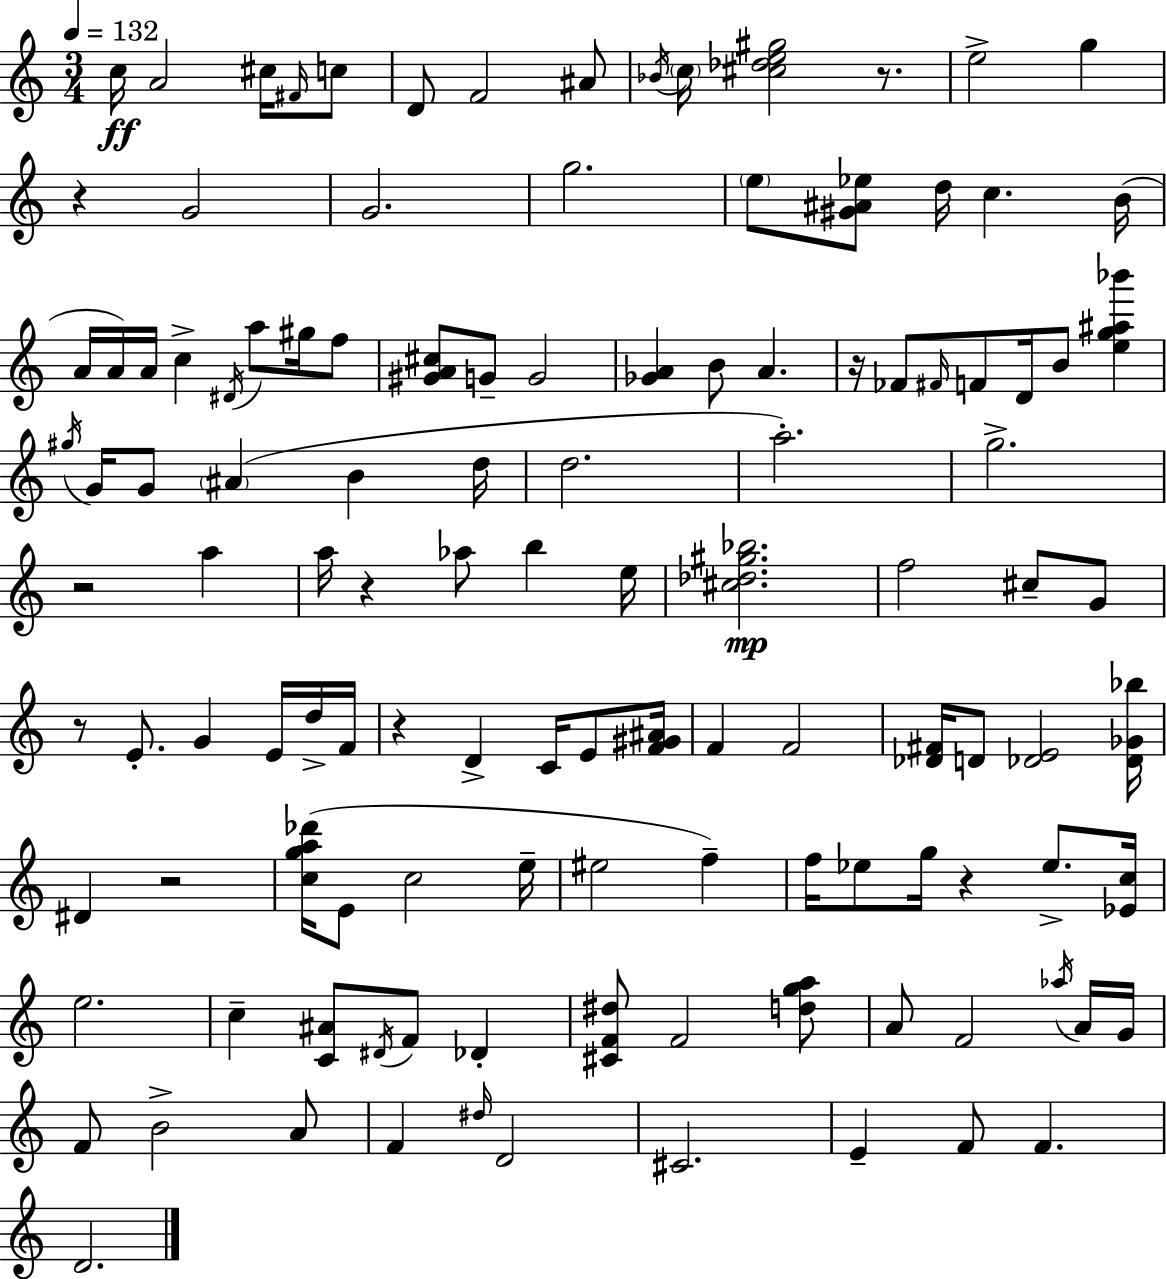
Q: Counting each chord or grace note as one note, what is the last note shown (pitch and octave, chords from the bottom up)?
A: D4